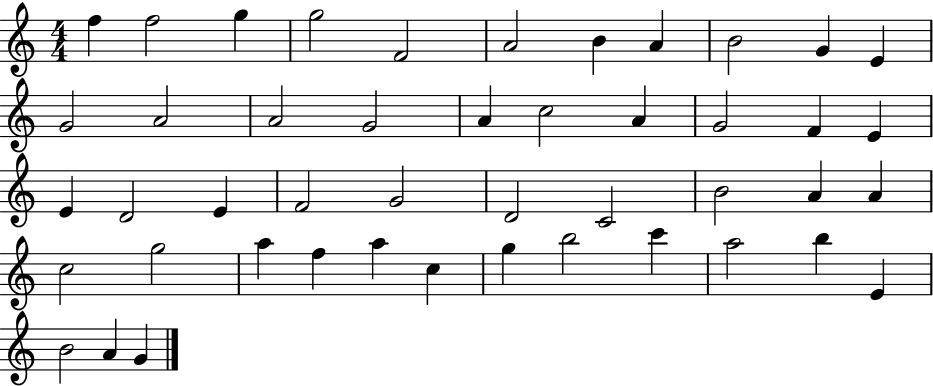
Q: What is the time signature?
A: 4/4